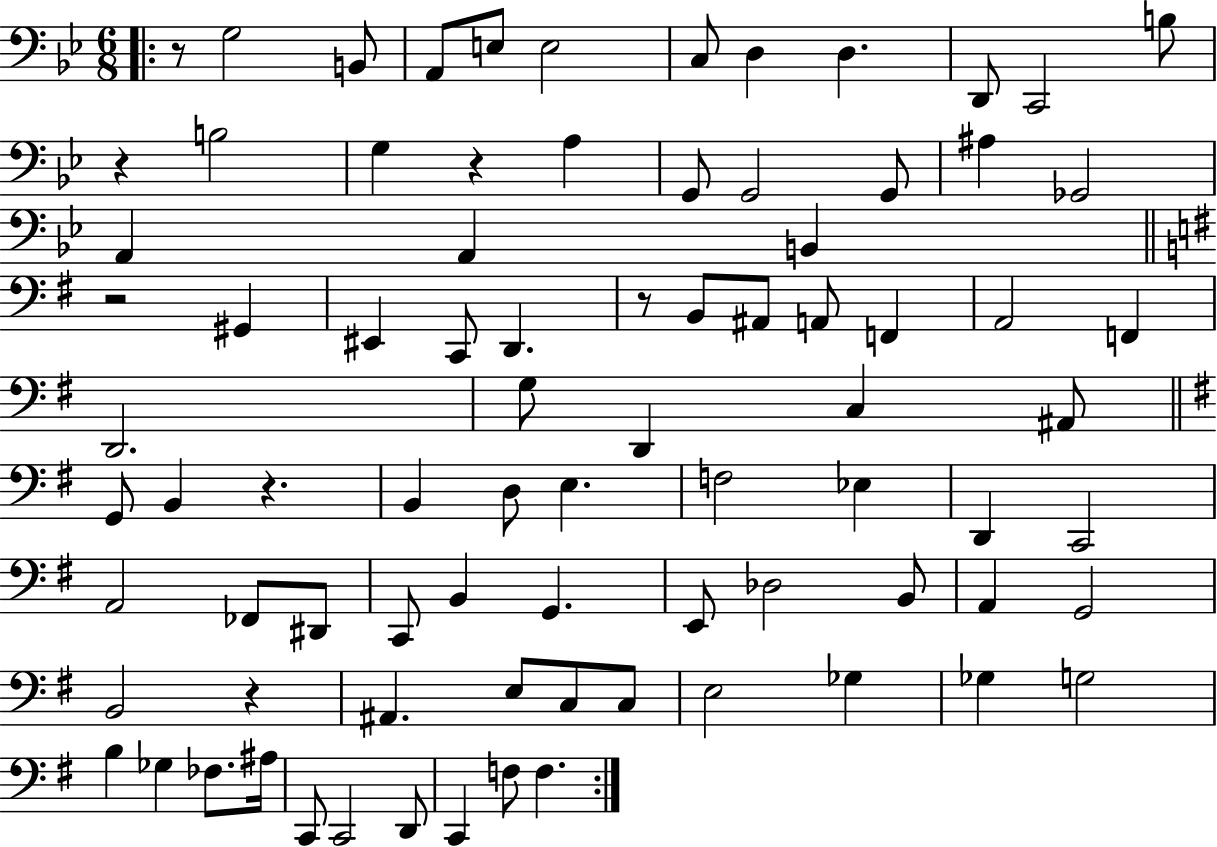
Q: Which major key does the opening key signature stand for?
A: Bb major